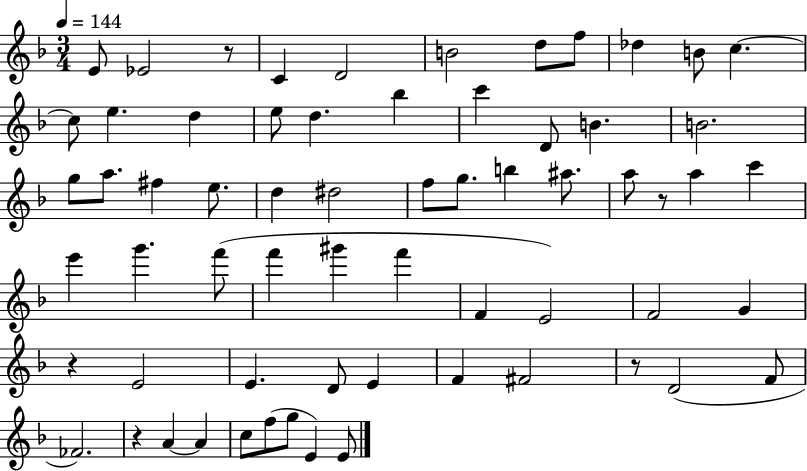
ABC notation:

X:1
T:
M:3/4
L:1/8
Q:1/4=144
K:F
E _E4 z | C2 D4 | =B4 d f | _d2 =B c3- |
c e3 d2 | e d3 b2 | c'2 D =B3 | =B6 |
g a3/2 ^f2 e3/2 | d2 ^d4 | f g3/2 =b2 ^a3/2 | a z a2 c'2 |
e'2 g'3 (f' | f'2 ^g'2 f'2 | F2 E4) | F4 G2 |
z2 E4 | E3 D E2 | F2 ^F4 | z (D4 F |
_F6) | z2 A2- A2 | c (f g E2) E |]